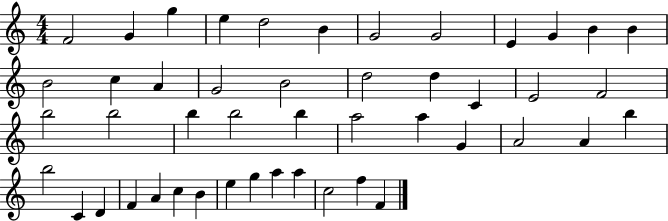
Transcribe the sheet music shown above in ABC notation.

X:1
T:
M:4/4
L:1/8
K:C
F4 G2 g2 | e2 d4 B2 | G4 G4 | E2 G2 B2 B2 |
B4 c2 A2 | G4 B4 | d4 d2 C2 | E4 F4 |
b4 b4 | b2 b4 b2 | a4 a2 G2 | A4 A2 b2 |
b4 C2 D2 | F2 A2 c2 B2 | e2 g2 a2 a2 | c4 f2 F2 |]